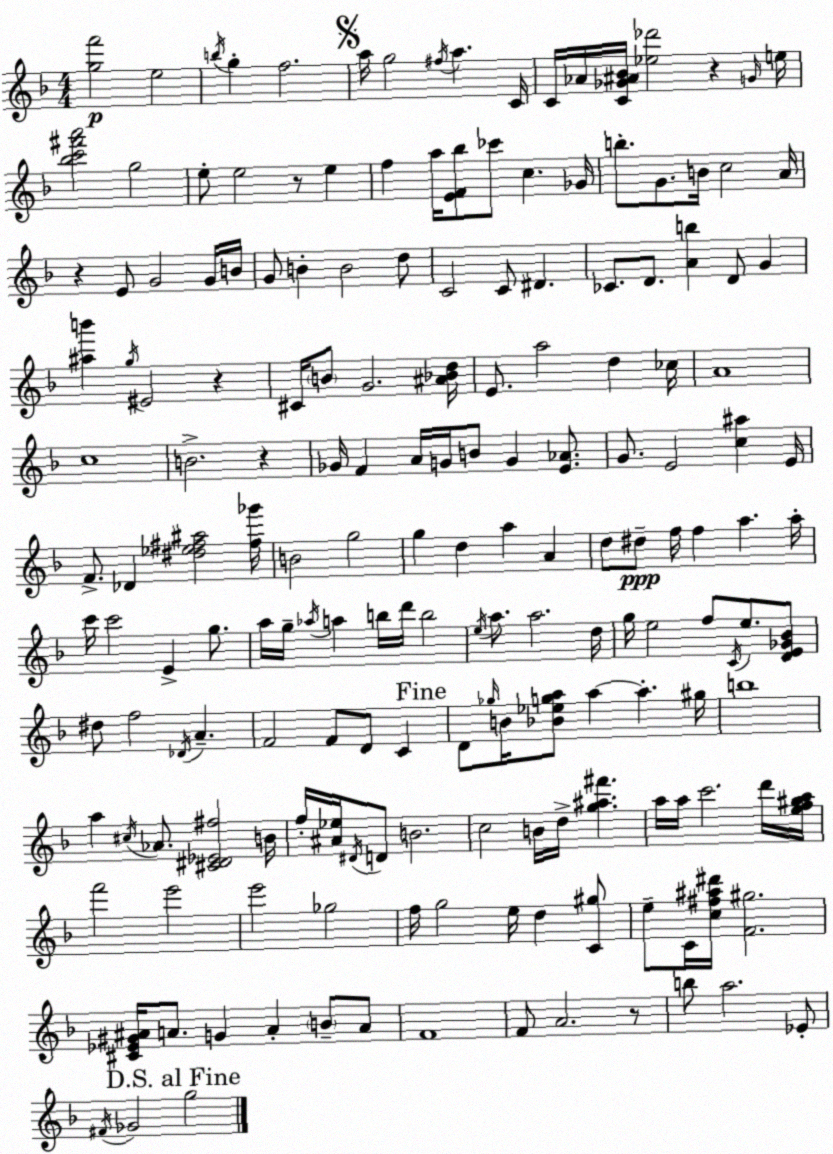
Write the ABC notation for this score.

X:1
T:
M:4/4
L:1/8
K:Dm
!p![gf']4 e4 | {/=b/2} .g2 f6 !segno!| a/2 g4 {/^f/2} a3 C/2 | C/2 _A/2 [C_G^AB]/2 [_e_d']4 z2 {=G/2} =e/2 |
[bc'^f'a']4 g4 | .e e4 z e2 | f2 a/2 [EFb] _c' =c3 _G/2 | .=b3/2 G3/2 =B/2 c4 A/2 |
z2 E G4 G/2 =B/2 | G .=B2 =B4 d | C4 C ^D3 | _C3/2 D3/2 [A=b]2 D G2 |
[^a=b']2 {/g/2} ^E4 z2 | ^C/2 =B G6 [^A_Bd]/2 | E3/2 a4 d2 _c/2 | A8 |
c8 | !accent!=B6 z2 | _G/2 F2 A/2 =G/2 =B =G2 [E_A]3/2 | G3/2 E4 [c^a]2 E/2 |
!accent!F3/2 _D2 [^d_e^f^a]4 [^f_g']/2 | =B4 g4 | g2 d2 a2 A2 | d !ppp!!tenuto!^d f/2 f2 a3 .a/2 |
c'/2 c'4 !accent!E2 g3/2 | a/2 !tenuto!g/2 {/_a/2} =a2 =b/2 d'/2 =b4 | {/e/2} a3/2 a6 d/2 | g/2 e4 f {/C/2} e3/2 [DE_GB] |
^d f4 {/_D/2} !tenuto!A3 | F4 F D C2 "^Fine"| D {_g/2} =B/2 [_B_e=ga] a2- .a3 ^g/2 | =b8 |
a2 {/^c/2} _A3/2 [^C^D_E^f]4 =B/2 | .f/2 [^A_e]/2 {/^D/2} =D =B6 | c4 =B/2 !accent!d/2 [g^a^f']3 | a/2 a/2 c'6 d'/2 [ef^ga]/2 |
f'4 e'4 | e'4 _g4 | f/2 g4 e/2 d2 [C^g] | !tenuto!e C/2 [c^f^a^d']/2 [=F^g]6 |
[^C_E^G^A]/2 =A3/2 =G2 .=A2 !tenuto!=B =A | F8 | F A6 z | =b a6 ._E |
{/^F/2} _G4 =g4 "^D.S. al Fine"|]